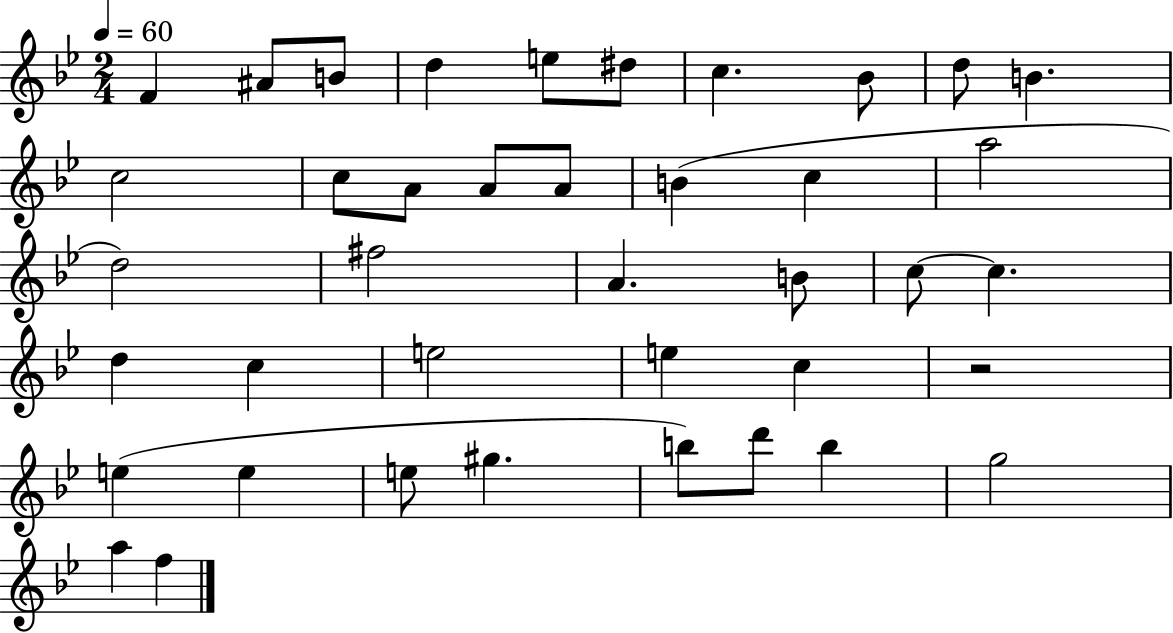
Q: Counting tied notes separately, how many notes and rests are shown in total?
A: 40